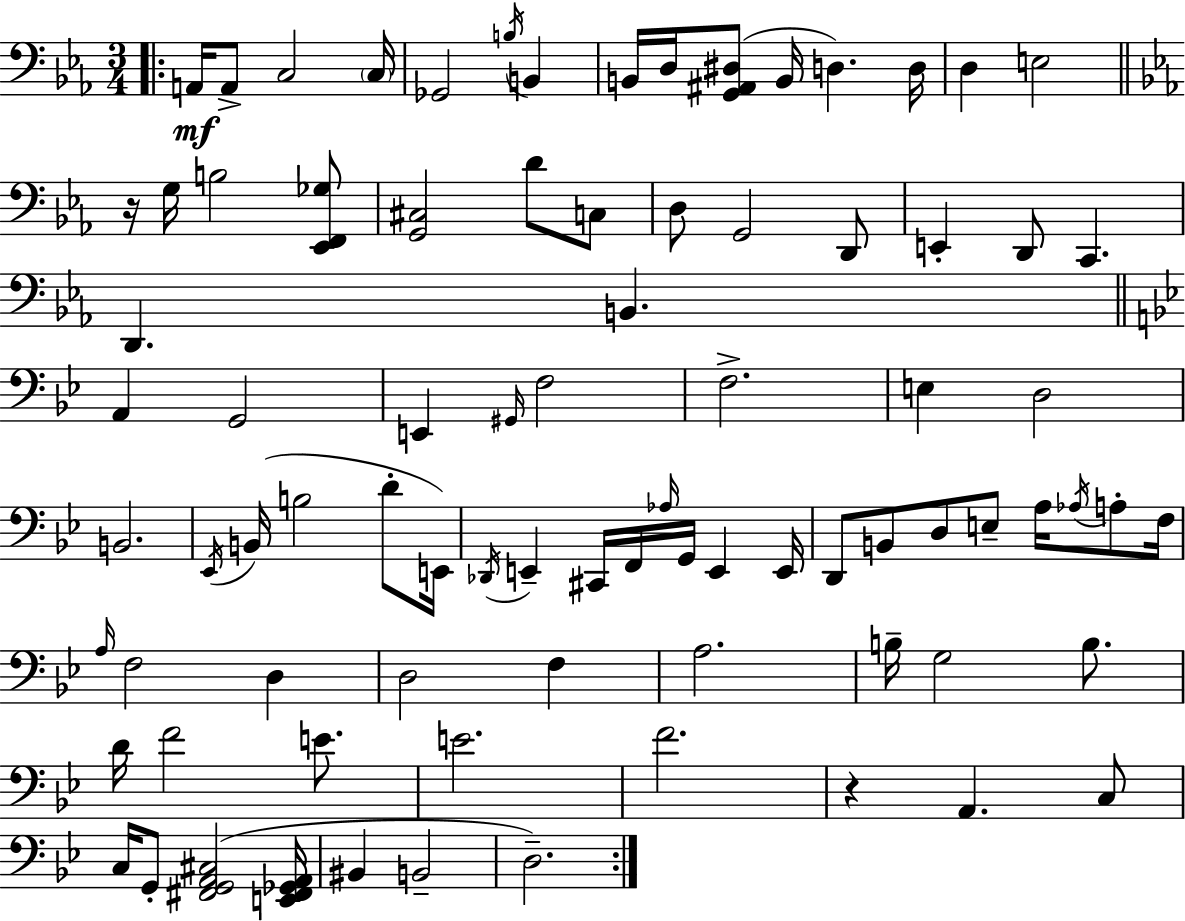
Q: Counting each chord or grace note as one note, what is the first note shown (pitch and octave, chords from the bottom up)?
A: A2